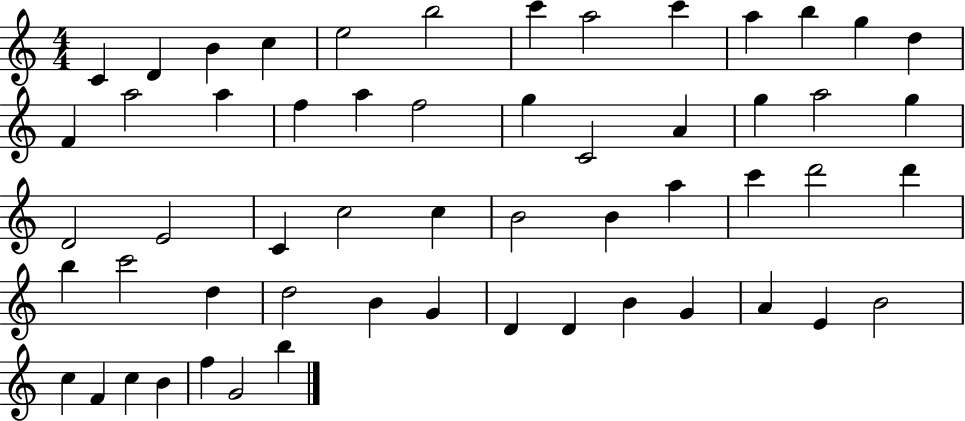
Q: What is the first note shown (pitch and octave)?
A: C4